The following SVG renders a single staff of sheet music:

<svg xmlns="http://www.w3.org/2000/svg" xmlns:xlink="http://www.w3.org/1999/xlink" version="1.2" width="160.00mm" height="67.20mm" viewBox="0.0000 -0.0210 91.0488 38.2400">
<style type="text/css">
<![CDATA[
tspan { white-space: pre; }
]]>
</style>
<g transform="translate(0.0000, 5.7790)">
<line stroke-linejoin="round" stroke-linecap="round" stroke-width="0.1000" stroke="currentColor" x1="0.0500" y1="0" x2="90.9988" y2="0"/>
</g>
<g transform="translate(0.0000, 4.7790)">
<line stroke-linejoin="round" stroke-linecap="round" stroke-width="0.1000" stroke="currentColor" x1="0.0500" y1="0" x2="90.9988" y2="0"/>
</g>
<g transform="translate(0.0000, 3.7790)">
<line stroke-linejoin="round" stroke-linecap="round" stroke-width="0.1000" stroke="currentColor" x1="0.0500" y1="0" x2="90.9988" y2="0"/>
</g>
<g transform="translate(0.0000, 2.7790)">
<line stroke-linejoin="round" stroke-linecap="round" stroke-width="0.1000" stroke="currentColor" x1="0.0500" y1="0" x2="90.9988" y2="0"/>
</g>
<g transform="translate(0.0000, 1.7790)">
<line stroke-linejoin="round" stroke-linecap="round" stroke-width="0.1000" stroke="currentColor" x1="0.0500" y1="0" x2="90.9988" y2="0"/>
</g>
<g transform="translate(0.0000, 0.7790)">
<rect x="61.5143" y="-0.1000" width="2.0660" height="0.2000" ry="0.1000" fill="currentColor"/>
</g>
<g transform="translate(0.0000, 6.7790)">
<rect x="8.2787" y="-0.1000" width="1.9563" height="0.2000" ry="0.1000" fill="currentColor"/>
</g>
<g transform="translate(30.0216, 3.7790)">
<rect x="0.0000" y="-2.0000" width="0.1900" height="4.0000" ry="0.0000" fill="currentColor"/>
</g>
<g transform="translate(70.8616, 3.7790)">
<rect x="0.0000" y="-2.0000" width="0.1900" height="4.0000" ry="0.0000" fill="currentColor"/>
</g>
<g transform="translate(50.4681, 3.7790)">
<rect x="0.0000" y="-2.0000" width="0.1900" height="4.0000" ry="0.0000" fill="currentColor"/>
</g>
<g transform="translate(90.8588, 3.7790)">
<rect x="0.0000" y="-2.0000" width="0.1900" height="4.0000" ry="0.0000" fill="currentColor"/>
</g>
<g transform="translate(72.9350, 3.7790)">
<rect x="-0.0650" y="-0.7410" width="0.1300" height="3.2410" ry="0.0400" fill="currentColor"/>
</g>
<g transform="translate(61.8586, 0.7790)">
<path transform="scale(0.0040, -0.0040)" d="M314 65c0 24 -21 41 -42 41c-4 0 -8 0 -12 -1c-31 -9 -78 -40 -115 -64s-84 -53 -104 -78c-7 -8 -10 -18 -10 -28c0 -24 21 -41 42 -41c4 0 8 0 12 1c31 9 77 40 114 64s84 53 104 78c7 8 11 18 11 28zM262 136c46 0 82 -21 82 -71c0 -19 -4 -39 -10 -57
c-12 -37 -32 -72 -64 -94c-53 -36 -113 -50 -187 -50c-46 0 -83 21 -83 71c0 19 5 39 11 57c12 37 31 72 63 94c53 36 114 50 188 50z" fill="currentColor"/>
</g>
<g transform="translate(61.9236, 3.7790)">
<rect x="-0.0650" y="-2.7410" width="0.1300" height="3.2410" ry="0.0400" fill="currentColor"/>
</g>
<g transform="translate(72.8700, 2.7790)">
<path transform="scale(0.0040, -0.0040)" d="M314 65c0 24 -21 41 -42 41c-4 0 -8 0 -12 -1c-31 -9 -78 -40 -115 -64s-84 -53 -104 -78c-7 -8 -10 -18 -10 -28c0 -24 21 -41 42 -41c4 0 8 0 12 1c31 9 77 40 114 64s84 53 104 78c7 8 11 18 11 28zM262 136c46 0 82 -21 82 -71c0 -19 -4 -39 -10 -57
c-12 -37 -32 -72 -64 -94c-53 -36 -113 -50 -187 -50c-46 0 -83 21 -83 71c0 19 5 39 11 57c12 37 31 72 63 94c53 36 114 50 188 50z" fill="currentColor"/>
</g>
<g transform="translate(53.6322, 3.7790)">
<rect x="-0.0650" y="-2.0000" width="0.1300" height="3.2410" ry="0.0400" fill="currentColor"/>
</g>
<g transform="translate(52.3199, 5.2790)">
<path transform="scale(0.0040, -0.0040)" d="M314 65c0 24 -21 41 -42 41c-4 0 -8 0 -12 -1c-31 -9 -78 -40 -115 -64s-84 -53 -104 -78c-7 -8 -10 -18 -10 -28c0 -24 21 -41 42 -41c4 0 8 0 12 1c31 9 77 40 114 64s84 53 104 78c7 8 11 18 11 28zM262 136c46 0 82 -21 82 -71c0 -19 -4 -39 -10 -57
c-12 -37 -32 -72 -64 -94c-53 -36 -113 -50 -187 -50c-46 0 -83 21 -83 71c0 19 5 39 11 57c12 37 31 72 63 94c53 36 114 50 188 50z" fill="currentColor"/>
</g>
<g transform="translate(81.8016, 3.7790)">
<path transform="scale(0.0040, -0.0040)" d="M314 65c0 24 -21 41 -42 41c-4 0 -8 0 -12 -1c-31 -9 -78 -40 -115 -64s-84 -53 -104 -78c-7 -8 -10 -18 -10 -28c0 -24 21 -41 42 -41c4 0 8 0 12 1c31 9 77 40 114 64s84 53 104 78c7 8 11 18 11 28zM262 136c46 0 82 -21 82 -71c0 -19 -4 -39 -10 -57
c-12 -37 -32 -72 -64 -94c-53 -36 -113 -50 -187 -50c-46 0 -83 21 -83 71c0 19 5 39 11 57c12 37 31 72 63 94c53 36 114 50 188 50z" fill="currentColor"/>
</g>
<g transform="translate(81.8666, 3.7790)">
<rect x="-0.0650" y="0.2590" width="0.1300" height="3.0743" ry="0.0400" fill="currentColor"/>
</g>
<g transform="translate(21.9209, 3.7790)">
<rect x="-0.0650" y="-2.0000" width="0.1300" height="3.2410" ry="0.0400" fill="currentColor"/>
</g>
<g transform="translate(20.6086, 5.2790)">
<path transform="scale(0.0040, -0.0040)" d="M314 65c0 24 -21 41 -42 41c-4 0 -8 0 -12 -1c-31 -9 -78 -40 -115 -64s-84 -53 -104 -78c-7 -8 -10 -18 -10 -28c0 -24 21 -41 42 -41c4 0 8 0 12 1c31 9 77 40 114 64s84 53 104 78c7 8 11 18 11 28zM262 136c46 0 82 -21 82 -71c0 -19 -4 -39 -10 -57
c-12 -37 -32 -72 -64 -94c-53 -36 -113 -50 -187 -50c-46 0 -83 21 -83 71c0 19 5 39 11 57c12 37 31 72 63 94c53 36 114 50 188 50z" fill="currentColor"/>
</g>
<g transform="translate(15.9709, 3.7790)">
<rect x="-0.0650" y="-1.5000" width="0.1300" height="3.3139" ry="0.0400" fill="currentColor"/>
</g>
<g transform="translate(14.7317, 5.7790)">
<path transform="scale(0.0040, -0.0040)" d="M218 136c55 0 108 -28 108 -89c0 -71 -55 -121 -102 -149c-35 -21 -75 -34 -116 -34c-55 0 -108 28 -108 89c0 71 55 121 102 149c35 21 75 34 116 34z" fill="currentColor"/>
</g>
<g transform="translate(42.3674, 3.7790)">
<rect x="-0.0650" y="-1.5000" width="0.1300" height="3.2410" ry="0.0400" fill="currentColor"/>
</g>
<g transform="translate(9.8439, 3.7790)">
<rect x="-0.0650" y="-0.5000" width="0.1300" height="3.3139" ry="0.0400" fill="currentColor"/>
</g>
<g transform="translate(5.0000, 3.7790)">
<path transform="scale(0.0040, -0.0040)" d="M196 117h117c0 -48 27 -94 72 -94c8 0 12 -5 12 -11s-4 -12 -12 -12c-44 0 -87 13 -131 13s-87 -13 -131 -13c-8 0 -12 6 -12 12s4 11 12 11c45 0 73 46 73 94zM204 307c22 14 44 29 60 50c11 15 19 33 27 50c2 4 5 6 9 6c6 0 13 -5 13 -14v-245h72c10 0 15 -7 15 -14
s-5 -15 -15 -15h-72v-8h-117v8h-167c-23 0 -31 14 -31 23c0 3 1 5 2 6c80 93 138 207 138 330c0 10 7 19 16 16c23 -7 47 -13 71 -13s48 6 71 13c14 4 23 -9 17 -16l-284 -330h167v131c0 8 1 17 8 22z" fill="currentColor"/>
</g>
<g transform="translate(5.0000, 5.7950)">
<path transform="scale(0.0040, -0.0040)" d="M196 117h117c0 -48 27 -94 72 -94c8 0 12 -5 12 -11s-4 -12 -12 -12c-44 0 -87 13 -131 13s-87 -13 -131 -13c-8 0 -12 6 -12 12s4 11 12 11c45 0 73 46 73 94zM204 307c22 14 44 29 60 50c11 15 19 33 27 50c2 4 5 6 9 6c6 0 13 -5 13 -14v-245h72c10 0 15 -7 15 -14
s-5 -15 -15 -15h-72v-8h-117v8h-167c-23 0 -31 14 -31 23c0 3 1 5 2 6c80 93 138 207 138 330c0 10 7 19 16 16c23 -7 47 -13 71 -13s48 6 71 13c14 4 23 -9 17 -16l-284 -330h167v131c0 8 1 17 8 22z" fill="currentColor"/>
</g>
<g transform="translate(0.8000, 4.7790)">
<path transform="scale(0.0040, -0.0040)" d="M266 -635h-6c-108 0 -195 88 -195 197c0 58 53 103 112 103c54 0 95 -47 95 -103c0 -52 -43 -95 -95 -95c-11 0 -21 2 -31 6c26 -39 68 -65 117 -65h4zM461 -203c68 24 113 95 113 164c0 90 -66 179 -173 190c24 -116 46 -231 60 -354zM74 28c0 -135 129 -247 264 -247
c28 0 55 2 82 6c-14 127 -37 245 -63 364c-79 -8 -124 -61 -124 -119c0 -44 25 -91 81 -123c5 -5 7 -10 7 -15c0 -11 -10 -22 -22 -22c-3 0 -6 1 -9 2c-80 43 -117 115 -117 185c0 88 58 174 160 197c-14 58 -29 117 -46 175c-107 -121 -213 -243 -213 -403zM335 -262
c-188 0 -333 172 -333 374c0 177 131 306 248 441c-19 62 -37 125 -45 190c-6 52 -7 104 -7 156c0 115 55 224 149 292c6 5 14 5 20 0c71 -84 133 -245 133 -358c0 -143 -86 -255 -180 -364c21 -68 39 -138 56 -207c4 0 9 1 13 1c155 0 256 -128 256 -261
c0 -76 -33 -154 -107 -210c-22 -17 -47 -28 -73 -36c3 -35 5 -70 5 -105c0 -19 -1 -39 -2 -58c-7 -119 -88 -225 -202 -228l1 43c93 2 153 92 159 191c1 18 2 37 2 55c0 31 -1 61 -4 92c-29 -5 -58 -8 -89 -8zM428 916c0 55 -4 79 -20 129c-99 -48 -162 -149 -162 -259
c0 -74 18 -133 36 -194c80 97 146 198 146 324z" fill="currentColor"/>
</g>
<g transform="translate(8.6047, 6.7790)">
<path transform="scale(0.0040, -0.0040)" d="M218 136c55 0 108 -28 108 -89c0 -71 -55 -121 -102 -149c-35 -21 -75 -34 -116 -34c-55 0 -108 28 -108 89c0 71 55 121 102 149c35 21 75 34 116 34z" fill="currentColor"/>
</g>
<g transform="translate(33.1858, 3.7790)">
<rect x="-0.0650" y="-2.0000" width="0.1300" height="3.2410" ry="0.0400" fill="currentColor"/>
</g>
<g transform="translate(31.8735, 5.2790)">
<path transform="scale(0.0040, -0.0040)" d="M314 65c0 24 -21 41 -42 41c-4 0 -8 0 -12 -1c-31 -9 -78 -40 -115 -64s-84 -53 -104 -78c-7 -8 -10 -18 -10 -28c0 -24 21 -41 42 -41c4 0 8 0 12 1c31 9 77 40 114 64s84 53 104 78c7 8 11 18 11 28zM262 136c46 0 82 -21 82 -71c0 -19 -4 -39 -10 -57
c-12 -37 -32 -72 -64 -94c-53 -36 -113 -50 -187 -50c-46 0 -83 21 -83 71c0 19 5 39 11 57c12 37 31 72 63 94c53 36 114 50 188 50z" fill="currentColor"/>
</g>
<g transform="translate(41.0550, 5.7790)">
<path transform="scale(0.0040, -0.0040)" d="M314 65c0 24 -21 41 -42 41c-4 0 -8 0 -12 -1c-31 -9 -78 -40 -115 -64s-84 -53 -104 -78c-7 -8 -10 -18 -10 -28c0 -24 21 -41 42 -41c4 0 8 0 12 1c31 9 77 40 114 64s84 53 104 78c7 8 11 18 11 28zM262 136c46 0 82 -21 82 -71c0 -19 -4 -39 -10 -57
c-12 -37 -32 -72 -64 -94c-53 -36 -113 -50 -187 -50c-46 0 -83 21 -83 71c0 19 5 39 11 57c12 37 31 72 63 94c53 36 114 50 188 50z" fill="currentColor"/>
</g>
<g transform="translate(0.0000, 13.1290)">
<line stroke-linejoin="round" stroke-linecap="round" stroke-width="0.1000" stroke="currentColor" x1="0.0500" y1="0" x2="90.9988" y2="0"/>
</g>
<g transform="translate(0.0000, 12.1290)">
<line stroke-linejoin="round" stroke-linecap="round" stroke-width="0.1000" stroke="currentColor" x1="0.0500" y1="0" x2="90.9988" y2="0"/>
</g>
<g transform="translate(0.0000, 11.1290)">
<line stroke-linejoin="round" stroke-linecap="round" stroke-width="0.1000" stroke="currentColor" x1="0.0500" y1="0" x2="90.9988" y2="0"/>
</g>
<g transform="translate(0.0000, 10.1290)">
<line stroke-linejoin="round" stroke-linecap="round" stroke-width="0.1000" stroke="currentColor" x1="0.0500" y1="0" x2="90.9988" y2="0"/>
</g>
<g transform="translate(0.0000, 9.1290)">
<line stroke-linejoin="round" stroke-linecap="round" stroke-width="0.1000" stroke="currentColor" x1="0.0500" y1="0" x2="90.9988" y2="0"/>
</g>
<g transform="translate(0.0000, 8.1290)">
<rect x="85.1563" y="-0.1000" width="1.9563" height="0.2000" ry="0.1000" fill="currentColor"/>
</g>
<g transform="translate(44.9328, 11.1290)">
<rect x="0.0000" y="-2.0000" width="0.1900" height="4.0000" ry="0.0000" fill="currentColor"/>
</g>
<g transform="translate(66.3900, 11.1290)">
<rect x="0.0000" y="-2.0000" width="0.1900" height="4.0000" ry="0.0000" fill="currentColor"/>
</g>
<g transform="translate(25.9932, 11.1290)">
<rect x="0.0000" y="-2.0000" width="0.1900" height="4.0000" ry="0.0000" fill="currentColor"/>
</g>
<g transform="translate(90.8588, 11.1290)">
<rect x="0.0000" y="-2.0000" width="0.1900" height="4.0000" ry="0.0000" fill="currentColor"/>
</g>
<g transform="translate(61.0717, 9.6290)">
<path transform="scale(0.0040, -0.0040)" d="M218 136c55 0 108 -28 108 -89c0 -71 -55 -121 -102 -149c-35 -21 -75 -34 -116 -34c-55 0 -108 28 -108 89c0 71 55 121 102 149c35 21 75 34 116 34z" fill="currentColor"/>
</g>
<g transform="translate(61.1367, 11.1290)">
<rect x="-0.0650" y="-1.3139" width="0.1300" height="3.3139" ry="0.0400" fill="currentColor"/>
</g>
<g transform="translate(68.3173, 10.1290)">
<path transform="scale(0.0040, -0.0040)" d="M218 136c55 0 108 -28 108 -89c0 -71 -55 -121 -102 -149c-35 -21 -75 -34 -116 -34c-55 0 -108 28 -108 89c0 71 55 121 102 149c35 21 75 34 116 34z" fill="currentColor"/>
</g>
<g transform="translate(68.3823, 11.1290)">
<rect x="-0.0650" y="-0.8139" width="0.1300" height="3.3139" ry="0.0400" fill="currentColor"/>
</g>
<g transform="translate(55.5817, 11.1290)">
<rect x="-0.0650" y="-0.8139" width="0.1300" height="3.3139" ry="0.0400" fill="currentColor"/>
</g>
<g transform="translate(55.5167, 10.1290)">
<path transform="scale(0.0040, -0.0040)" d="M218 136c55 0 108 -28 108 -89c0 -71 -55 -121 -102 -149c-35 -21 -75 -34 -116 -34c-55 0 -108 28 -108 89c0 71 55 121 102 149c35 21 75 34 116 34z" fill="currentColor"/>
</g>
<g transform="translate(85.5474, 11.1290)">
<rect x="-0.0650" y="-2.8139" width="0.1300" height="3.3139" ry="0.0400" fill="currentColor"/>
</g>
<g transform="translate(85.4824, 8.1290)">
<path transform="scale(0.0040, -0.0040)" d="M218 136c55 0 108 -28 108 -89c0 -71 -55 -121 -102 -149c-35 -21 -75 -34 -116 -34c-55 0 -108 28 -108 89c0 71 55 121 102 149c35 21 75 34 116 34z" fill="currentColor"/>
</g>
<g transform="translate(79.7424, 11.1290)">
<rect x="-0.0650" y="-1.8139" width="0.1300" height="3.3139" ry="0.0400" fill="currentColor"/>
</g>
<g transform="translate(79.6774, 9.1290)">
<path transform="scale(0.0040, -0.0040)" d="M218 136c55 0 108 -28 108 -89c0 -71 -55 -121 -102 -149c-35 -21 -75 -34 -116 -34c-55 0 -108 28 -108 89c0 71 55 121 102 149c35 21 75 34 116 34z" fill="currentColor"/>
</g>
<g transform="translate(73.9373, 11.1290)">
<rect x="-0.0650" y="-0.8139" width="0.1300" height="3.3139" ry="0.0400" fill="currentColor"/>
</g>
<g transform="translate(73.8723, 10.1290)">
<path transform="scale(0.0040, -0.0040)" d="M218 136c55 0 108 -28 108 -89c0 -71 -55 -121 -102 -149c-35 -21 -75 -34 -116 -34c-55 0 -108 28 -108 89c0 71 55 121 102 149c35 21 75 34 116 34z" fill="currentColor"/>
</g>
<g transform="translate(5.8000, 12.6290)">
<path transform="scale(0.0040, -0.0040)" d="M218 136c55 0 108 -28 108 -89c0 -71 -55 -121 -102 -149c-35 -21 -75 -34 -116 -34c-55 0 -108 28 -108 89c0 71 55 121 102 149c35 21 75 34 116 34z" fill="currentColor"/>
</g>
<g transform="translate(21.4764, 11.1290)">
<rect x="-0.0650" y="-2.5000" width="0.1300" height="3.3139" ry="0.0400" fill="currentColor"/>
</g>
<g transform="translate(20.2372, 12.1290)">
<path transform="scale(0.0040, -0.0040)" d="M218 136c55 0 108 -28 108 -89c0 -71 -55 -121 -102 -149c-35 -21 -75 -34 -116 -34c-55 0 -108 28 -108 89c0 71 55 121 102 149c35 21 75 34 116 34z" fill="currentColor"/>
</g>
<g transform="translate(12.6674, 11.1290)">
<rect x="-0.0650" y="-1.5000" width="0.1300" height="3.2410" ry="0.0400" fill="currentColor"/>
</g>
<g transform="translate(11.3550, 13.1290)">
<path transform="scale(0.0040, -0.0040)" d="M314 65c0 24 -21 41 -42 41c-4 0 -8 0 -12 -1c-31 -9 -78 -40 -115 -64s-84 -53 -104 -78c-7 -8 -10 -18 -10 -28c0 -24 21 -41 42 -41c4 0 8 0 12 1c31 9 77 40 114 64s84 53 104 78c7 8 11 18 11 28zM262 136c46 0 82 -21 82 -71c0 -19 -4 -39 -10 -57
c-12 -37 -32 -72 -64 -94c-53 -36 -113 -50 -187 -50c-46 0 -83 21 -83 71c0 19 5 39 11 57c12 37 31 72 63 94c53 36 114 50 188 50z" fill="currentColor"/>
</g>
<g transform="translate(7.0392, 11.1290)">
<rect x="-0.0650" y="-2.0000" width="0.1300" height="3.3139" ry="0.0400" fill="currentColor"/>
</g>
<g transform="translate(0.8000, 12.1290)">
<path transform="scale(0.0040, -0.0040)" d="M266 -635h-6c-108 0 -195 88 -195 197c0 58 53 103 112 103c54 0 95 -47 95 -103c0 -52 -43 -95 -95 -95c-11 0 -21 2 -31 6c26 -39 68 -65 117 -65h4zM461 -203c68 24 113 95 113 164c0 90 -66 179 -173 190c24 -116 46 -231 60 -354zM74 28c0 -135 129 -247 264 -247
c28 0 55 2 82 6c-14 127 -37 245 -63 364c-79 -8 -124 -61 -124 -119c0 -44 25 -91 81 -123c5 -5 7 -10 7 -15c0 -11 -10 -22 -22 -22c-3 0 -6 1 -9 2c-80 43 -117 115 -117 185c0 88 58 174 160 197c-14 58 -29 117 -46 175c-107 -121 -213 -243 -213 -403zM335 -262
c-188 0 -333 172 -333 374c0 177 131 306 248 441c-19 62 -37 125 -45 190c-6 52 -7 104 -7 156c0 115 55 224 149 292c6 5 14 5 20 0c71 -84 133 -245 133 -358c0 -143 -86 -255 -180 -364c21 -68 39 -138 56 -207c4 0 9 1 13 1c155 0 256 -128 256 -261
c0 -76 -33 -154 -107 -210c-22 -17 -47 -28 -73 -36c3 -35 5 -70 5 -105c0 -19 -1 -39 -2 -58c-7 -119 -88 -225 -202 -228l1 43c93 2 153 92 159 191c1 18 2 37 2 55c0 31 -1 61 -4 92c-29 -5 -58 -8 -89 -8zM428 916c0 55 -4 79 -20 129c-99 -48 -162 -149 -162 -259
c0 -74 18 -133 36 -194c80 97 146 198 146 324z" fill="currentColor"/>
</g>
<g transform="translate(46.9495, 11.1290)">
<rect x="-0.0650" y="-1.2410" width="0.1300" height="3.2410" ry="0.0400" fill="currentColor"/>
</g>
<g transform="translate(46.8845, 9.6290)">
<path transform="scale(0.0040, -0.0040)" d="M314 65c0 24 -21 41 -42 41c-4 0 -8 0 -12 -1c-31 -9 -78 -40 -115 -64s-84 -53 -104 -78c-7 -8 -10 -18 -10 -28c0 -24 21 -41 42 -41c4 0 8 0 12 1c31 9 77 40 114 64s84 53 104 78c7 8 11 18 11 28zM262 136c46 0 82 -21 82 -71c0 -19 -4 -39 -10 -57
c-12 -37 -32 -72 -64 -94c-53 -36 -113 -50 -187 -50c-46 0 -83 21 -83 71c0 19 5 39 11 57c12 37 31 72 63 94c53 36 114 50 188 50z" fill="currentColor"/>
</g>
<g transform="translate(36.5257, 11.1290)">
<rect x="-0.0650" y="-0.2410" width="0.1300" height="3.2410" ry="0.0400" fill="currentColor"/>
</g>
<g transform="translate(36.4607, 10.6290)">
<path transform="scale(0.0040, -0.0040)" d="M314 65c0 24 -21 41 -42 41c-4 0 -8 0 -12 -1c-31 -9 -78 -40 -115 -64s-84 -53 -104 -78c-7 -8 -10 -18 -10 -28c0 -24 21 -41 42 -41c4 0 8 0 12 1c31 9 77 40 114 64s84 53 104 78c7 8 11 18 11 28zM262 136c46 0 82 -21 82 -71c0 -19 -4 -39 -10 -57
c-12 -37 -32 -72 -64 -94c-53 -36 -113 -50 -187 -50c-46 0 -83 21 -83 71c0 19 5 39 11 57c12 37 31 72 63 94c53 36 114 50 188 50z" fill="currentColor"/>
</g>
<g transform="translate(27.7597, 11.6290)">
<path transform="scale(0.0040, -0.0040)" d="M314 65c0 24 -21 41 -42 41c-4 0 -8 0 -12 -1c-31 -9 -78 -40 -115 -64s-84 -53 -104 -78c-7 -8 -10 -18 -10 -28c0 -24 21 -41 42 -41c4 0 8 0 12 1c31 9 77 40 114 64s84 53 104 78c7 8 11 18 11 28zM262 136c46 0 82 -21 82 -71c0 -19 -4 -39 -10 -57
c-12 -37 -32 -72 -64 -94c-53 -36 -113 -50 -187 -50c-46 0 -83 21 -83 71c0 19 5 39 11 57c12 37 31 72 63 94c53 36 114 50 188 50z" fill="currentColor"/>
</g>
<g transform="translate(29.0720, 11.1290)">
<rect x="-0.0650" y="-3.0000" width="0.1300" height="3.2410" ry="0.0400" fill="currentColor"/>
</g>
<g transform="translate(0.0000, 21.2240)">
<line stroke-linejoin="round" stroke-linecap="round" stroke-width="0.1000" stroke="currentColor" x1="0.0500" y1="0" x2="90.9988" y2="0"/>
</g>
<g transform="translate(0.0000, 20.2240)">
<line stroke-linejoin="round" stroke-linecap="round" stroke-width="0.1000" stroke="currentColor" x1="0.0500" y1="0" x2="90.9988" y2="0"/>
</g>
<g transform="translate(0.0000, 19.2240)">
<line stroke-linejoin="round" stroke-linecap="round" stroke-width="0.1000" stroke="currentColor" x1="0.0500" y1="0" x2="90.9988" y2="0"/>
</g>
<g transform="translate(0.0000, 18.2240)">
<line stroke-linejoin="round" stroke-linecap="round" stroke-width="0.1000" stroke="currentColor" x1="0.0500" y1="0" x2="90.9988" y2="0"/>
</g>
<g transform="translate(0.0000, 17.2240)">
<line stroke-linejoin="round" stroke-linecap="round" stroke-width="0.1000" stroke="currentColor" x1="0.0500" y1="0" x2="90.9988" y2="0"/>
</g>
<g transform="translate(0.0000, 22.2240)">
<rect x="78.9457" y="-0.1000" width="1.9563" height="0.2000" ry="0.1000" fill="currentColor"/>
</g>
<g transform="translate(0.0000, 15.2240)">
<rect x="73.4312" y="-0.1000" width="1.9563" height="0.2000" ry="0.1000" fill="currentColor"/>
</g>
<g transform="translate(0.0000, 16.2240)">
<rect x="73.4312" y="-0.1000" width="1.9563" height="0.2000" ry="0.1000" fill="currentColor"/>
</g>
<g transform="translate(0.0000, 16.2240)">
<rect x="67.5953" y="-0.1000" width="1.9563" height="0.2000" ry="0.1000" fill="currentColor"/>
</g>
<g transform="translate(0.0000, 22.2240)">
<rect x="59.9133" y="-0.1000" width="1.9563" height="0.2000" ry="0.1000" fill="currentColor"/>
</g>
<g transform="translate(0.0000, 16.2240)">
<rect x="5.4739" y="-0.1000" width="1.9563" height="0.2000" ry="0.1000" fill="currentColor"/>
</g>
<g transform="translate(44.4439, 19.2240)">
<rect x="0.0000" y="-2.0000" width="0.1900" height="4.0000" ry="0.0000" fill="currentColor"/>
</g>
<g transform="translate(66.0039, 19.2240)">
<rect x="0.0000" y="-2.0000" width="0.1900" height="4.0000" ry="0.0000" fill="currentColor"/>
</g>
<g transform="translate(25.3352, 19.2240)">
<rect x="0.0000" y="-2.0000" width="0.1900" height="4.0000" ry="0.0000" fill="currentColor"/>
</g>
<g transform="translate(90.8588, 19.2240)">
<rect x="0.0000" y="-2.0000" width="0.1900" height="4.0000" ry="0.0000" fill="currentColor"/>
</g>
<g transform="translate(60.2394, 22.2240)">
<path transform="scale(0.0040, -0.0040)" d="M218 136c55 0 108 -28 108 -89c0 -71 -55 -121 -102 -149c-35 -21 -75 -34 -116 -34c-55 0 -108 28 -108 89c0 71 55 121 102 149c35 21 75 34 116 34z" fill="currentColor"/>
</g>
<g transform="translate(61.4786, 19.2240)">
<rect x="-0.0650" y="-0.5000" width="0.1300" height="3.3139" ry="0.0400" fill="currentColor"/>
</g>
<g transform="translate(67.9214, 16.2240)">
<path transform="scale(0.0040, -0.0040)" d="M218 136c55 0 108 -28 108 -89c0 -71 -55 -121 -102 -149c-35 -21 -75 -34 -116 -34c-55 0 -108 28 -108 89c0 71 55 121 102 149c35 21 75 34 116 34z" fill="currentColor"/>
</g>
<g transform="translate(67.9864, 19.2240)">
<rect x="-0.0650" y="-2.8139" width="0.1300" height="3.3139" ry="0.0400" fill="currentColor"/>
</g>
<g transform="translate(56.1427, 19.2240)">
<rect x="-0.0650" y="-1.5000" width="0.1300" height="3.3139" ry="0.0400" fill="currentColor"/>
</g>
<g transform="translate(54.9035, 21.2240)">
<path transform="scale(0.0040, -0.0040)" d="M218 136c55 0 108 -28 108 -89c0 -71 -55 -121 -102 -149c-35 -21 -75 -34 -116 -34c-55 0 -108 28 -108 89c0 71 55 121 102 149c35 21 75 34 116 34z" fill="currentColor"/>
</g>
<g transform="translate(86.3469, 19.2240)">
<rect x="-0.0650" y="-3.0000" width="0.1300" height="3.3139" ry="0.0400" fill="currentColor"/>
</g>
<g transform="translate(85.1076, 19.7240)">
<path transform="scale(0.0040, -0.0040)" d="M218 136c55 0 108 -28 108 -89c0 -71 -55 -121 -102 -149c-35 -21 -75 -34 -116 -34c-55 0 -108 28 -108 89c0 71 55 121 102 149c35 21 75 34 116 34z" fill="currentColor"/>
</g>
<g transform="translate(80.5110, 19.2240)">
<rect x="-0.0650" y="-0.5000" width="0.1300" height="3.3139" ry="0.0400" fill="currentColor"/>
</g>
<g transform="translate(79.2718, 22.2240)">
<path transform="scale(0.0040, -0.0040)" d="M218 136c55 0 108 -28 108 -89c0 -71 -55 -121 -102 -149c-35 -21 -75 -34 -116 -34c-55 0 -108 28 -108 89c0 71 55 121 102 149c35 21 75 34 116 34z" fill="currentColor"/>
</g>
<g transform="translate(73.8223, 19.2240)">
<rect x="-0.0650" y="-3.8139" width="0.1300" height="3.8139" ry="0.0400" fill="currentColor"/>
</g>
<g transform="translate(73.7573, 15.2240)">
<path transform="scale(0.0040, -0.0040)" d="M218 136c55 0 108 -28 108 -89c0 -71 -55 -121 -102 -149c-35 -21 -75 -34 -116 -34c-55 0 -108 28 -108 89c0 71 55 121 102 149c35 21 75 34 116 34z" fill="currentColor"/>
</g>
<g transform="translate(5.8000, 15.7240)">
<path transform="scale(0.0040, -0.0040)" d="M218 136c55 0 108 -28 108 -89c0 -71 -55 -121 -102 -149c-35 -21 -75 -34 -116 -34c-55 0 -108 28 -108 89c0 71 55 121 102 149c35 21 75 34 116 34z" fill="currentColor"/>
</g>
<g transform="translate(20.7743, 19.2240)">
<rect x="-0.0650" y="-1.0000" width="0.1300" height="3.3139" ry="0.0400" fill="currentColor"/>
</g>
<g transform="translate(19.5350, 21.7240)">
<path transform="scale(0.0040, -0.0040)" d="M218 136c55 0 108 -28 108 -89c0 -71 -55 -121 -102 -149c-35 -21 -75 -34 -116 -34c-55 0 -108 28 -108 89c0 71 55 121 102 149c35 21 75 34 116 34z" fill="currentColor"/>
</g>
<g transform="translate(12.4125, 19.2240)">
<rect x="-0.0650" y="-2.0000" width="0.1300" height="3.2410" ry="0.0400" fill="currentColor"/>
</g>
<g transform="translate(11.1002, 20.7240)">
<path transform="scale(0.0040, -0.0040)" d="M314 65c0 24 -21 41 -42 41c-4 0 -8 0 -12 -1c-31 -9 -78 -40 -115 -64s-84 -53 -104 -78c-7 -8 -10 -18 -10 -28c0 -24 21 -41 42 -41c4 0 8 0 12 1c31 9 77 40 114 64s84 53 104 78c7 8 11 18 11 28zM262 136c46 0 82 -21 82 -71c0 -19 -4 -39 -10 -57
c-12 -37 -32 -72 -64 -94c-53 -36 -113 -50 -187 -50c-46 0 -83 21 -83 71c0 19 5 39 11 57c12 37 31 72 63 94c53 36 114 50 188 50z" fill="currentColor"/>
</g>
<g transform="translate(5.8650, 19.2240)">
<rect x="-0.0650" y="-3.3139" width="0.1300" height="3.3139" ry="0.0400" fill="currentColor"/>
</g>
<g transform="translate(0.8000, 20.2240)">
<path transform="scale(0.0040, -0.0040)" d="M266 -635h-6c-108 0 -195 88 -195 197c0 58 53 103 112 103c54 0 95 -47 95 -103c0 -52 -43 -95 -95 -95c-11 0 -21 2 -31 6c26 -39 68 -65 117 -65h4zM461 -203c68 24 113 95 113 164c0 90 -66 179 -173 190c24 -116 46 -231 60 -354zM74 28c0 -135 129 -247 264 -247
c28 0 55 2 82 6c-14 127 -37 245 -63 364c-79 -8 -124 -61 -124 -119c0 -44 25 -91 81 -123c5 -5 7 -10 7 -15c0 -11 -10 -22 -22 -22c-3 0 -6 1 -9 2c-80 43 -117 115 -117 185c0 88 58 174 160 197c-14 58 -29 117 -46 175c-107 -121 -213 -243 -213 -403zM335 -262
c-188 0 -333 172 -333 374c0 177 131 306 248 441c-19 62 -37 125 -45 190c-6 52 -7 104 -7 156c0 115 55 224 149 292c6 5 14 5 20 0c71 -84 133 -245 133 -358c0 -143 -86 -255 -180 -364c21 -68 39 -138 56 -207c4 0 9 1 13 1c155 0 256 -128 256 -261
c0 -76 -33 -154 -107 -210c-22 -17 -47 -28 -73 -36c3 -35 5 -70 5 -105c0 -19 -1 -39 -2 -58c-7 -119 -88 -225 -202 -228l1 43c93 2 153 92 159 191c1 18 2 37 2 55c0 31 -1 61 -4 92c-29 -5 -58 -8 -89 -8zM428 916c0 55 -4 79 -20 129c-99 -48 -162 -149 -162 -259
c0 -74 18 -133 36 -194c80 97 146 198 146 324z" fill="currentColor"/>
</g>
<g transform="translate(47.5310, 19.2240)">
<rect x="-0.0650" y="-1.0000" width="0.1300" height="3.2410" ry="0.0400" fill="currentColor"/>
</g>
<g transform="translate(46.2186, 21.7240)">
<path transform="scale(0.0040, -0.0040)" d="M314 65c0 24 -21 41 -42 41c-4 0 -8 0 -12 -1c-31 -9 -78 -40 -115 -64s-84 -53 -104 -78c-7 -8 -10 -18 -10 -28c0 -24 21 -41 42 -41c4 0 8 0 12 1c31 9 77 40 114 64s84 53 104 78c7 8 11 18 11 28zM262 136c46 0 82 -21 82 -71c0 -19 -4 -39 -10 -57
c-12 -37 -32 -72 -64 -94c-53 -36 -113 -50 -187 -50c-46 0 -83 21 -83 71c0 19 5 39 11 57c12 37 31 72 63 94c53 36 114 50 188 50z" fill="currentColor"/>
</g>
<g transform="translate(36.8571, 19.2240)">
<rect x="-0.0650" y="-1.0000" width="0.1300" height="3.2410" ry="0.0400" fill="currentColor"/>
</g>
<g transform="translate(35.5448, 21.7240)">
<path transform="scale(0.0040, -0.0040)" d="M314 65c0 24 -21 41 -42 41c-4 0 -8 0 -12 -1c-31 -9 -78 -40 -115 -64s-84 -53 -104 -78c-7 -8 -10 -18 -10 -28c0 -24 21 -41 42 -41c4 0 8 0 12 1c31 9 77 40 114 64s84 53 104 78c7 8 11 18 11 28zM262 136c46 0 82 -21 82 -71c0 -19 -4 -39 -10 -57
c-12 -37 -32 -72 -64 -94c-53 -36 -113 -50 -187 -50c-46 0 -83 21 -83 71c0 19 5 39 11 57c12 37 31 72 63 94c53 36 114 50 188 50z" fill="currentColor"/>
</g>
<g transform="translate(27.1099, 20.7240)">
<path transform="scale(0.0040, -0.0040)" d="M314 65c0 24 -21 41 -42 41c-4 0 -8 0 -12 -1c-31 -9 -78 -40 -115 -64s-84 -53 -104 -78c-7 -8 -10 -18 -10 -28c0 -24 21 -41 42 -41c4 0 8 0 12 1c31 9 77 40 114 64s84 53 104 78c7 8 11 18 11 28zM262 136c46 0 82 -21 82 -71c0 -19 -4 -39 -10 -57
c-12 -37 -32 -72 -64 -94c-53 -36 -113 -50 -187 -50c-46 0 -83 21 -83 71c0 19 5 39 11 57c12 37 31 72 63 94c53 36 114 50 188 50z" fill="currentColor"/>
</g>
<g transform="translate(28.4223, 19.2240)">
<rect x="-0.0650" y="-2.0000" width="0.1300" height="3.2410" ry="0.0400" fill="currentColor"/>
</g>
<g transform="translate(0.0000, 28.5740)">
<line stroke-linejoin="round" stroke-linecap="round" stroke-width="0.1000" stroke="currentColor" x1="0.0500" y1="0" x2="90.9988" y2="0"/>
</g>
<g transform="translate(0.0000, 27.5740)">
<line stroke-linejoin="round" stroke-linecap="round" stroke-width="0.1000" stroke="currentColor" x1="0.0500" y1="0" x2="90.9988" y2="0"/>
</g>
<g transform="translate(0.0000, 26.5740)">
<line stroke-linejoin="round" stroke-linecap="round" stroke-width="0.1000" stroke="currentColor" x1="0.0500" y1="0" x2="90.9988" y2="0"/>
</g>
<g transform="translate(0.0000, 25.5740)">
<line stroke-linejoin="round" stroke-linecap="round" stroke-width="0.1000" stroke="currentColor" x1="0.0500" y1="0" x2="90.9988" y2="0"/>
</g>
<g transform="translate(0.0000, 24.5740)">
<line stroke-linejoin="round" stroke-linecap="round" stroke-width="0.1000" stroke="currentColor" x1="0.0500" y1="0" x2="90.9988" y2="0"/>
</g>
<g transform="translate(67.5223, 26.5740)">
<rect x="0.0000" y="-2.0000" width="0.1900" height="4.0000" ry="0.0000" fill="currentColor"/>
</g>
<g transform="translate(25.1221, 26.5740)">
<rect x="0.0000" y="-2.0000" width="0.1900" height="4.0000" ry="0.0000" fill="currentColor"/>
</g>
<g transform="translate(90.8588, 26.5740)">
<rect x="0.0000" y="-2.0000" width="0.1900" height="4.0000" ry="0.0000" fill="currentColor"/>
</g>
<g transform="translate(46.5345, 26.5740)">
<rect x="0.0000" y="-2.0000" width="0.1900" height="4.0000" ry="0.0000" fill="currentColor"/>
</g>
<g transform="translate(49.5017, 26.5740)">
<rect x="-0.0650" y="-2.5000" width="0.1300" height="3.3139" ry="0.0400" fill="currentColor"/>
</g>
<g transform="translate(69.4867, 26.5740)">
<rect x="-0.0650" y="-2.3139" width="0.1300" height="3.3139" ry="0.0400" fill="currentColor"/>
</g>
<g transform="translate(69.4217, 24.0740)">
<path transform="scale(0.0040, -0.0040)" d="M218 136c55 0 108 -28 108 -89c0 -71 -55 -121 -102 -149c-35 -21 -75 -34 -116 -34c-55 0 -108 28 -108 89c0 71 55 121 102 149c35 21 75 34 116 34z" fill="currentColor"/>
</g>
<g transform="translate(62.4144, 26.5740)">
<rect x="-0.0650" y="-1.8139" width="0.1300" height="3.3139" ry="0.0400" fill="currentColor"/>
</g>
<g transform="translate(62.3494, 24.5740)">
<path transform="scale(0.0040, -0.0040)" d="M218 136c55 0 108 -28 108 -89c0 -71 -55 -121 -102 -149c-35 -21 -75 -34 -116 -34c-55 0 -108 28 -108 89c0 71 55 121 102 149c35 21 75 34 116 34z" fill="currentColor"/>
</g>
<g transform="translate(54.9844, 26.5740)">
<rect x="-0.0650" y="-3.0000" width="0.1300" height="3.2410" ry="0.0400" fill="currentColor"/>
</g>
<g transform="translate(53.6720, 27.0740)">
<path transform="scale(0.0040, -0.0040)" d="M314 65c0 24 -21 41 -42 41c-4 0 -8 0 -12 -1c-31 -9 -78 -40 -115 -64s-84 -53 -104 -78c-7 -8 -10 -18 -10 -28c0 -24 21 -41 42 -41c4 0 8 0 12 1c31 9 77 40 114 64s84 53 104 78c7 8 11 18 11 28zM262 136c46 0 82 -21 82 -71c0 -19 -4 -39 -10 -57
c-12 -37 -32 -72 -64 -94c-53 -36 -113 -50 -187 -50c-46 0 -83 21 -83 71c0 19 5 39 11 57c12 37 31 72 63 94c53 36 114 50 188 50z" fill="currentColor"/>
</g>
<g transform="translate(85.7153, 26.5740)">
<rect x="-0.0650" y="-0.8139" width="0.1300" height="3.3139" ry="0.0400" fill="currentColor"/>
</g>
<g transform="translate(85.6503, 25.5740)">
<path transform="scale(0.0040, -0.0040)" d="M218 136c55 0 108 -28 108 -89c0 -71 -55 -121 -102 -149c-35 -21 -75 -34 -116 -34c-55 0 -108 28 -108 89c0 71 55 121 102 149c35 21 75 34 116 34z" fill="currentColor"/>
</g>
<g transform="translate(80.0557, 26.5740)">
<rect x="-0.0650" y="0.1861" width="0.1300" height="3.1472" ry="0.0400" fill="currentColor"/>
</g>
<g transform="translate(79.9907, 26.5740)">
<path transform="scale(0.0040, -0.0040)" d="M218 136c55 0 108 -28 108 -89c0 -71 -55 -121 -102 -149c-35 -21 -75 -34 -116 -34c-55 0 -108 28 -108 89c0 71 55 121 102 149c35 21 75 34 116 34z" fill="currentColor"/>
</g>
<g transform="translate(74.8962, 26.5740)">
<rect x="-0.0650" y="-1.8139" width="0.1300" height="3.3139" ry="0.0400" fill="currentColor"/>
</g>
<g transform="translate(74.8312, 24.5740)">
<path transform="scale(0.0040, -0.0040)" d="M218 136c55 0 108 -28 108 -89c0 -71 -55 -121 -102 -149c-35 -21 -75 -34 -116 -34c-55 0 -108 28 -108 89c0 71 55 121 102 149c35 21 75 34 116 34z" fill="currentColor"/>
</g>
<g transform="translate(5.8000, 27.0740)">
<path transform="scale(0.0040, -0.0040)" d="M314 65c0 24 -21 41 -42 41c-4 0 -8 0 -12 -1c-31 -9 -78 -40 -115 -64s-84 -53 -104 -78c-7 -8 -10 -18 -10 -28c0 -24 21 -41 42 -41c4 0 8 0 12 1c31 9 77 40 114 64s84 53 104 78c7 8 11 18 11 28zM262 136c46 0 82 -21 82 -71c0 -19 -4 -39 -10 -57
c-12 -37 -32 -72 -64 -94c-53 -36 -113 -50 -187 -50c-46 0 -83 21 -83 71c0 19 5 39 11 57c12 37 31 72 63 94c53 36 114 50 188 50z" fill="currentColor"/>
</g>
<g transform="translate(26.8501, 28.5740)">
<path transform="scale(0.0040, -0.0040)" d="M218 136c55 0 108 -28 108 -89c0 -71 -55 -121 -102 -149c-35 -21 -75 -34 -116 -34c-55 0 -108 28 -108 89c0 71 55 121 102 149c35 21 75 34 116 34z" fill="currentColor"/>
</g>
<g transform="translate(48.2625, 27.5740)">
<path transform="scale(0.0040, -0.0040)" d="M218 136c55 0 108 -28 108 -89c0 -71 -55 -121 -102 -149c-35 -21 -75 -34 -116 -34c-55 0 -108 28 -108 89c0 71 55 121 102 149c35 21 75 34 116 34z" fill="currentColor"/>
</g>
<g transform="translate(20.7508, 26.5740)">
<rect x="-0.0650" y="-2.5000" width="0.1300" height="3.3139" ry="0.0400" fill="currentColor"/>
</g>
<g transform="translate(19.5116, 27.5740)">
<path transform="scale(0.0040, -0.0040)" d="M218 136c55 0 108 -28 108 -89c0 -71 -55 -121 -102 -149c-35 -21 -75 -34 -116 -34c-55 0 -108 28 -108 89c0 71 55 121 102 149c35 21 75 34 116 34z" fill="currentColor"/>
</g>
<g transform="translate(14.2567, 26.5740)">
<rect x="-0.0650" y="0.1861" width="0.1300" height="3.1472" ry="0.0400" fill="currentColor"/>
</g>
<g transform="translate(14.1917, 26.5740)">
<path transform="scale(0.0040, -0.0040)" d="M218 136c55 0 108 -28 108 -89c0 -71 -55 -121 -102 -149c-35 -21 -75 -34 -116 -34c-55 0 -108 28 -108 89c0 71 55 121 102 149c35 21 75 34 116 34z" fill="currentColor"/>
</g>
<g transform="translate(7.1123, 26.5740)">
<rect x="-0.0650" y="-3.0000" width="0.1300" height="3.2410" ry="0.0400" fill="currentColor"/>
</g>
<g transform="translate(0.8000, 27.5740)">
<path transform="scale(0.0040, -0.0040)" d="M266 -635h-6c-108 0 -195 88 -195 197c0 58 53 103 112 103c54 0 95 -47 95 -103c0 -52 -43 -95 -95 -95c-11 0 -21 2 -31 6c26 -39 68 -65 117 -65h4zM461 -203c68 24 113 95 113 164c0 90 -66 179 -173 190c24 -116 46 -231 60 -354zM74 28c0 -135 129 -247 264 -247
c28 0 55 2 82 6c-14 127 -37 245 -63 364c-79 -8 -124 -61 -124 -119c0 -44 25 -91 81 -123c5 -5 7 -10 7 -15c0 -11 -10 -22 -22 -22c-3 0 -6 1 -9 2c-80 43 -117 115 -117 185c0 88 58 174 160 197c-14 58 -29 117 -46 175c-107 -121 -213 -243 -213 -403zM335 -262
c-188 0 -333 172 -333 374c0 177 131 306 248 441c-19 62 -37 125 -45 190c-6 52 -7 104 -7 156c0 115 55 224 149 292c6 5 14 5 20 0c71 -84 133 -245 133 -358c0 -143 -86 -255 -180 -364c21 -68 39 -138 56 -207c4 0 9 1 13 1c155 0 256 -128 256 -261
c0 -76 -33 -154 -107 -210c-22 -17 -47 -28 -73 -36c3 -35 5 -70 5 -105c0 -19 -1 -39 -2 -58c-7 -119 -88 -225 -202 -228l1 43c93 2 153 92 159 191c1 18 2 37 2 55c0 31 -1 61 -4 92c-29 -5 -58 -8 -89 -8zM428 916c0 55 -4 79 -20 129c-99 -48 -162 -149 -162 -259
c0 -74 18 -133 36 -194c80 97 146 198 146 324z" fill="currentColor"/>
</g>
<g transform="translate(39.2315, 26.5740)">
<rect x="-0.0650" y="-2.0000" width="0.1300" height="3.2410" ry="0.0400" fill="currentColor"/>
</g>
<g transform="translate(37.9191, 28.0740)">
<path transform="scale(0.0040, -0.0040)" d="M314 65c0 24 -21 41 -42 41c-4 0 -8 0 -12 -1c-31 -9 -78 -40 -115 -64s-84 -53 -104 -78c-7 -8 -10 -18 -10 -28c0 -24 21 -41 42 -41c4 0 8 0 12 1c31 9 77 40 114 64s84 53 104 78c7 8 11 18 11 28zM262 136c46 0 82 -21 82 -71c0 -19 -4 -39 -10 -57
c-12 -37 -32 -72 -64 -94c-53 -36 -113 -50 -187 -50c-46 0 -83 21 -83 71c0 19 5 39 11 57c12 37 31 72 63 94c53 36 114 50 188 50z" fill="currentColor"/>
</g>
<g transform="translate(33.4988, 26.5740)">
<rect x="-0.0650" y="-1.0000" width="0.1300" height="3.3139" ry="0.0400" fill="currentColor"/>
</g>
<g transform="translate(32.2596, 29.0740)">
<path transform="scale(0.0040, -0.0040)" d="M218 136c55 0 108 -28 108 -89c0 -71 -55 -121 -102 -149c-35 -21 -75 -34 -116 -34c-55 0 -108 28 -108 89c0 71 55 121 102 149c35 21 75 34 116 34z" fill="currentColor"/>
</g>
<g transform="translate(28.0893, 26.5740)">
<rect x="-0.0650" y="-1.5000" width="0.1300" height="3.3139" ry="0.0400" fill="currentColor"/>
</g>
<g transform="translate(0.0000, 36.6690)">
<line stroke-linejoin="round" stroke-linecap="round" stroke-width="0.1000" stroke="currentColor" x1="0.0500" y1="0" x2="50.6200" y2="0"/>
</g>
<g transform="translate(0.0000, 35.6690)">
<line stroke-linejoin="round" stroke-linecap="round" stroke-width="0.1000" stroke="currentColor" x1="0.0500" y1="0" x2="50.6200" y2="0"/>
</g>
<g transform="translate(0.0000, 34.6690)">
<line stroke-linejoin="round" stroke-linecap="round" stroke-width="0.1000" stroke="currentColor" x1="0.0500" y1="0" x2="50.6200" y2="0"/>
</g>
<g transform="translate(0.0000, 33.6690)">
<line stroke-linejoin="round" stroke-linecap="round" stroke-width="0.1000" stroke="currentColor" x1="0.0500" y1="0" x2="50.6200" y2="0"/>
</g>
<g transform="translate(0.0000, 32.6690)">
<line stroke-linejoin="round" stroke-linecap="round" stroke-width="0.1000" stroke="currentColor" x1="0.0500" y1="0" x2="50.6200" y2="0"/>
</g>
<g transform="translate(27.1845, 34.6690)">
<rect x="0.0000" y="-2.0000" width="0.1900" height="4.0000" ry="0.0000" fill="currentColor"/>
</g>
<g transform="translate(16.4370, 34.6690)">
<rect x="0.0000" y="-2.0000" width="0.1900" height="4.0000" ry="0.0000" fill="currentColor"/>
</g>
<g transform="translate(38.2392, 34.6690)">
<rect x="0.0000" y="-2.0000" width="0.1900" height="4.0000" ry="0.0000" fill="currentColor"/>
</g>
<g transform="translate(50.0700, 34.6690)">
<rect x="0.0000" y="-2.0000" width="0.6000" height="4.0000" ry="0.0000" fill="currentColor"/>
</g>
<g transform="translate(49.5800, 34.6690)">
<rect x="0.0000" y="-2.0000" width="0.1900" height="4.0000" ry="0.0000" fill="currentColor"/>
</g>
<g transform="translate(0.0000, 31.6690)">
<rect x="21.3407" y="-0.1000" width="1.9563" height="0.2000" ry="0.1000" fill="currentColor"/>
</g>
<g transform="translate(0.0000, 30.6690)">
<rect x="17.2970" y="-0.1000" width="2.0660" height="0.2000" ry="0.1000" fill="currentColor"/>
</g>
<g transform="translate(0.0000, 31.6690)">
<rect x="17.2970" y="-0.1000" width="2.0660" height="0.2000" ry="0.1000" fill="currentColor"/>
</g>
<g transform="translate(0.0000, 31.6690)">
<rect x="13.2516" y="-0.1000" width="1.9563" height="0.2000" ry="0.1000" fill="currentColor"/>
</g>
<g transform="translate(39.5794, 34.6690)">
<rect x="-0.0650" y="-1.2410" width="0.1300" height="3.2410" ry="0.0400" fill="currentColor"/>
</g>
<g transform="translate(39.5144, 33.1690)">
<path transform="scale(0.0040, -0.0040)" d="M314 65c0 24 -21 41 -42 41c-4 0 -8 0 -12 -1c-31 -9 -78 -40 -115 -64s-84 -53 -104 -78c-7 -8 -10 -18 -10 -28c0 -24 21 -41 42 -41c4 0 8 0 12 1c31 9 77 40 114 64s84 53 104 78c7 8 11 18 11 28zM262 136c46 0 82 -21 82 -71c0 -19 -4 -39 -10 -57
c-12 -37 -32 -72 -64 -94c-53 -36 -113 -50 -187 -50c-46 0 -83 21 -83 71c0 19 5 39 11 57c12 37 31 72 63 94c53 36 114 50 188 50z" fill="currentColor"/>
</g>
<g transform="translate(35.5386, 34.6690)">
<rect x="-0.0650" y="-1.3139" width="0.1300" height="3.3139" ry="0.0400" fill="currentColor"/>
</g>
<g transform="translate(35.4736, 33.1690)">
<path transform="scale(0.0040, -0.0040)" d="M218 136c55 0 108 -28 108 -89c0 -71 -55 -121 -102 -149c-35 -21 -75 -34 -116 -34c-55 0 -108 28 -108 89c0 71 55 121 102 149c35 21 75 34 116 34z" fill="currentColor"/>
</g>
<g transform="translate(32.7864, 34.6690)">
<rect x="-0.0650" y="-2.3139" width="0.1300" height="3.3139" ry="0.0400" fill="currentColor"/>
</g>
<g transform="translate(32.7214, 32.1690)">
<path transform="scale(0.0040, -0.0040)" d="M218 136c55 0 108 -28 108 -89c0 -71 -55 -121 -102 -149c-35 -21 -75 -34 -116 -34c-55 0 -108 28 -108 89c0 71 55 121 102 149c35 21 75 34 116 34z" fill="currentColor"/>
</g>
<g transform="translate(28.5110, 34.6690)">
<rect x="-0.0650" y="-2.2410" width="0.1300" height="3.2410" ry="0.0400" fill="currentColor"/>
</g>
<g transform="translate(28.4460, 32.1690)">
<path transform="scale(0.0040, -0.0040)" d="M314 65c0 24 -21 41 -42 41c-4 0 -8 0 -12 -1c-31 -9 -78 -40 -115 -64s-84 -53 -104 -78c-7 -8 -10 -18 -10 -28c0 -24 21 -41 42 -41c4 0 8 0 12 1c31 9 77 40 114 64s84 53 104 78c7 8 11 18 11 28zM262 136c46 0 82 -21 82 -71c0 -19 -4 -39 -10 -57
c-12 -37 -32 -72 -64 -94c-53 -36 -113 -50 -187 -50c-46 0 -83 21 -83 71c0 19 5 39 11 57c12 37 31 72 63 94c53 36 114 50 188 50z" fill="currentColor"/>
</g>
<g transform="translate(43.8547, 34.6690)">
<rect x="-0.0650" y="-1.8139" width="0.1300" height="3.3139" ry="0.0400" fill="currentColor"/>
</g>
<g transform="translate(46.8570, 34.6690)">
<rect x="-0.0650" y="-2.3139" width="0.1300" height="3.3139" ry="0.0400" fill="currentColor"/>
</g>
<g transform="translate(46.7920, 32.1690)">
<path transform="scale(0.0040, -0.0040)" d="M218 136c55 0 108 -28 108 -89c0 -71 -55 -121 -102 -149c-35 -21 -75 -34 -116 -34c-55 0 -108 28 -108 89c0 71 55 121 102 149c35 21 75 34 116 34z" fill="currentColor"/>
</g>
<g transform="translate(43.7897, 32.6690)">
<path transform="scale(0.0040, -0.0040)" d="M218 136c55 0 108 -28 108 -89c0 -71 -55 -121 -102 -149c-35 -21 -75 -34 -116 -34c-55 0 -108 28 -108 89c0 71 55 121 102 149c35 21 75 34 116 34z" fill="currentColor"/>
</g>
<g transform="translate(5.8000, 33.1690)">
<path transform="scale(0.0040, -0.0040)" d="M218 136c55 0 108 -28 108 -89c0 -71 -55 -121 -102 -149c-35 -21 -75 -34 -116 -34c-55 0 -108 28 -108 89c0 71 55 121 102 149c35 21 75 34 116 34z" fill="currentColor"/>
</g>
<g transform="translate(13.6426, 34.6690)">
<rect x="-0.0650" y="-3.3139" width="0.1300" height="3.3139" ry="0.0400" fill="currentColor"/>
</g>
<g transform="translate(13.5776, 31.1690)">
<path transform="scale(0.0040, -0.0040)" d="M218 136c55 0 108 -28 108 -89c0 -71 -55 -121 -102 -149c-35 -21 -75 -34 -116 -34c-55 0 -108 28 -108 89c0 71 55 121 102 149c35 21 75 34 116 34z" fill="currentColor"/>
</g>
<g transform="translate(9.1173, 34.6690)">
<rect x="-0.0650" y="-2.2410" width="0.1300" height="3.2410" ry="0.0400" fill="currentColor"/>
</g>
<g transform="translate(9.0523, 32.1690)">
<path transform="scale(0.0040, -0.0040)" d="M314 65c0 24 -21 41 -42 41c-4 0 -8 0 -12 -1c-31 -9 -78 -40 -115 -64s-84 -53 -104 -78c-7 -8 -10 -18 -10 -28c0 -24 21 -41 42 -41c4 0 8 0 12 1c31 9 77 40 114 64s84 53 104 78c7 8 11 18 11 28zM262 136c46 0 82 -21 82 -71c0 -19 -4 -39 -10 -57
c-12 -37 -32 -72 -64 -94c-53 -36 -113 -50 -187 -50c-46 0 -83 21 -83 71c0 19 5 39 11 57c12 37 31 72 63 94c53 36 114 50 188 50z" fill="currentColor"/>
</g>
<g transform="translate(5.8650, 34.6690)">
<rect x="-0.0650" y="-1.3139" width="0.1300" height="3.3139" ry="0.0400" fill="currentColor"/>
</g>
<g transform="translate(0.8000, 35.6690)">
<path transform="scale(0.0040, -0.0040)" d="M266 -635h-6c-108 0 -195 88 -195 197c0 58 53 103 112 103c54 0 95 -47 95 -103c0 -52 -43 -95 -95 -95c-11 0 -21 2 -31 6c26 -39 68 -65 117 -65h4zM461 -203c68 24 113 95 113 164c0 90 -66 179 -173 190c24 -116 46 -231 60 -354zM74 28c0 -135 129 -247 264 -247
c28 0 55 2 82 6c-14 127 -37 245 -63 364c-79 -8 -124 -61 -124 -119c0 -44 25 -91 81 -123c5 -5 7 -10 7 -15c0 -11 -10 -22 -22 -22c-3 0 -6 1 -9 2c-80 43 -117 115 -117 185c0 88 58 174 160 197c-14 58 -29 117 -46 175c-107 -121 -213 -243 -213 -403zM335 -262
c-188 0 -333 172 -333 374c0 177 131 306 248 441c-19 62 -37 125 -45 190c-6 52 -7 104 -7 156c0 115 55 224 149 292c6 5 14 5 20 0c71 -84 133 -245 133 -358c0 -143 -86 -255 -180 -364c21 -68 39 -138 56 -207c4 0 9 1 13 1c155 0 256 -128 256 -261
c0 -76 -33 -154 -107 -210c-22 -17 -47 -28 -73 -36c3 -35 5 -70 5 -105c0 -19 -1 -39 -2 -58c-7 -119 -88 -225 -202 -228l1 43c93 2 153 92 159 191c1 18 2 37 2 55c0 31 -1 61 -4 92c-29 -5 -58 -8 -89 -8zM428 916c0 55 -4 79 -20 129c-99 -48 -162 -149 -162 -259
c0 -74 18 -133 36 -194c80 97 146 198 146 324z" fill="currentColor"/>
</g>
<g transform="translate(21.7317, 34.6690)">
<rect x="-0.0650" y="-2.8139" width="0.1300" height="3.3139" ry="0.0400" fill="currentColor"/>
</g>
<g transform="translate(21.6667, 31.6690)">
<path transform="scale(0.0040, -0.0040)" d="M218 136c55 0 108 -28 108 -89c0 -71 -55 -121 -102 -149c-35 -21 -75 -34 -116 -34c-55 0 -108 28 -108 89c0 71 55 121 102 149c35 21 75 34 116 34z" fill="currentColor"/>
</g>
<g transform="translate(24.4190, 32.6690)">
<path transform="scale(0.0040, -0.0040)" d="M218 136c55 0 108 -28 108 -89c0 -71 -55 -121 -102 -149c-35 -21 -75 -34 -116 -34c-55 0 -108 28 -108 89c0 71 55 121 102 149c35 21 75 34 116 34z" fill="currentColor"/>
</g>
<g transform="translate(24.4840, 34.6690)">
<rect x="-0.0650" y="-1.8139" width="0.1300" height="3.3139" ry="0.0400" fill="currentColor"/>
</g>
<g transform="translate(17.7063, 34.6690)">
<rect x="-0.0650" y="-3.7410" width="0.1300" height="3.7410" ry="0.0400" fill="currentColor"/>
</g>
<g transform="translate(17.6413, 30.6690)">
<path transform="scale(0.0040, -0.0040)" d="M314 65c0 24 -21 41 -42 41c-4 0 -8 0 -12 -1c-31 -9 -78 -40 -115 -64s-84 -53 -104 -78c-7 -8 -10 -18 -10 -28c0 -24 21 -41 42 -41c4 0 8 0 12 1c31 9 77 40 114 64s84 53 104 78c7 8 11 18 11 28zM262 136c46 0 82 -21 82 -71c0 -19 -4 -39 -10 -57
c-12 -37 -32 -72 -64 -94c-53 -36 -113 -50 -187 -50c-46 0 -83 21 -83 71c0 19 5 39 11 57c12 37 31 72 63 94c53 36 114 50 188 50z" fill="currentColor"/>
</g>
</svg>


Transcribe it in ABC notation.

X:1
T:
M:4/4
L:1/8
K:C
C2 E2 F4 | F4 E4 | F4 a4 | d4 B4 |
F2 E4 G2 | A4 c4 | e4 d2 e2 | d2 d2 f2 a2 |
b2 F4 D2 | F4 D4 | D4 E2 C2 | a2 c'2 C2 A2 |
A4 B2 G2 | E2 D2 F4 | G2 A4 f2 | g2 f2 B2 d2 |
e2 g4 b2 | c'4 a2 f2 | g4 g2 e2 | e4 f2 g2 |]